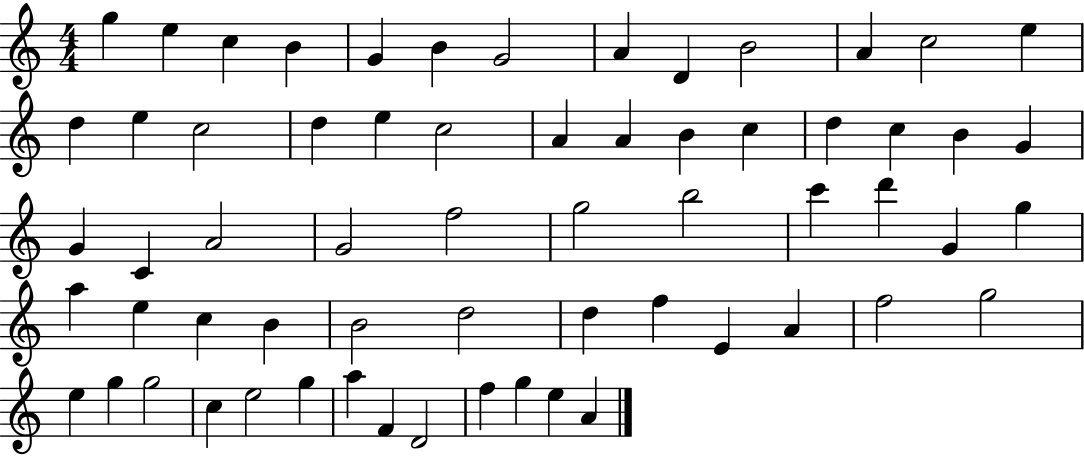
G5/q E5/q C5/q B4/q G4/q B4/q G4/h A4/q D4/q B4/h A4/q C5/h E5/q D5/q E5/q C5/h D5/q E5/q C5/h A4/q A4/q B4/q C5/q D5/q C5/q B4/q G4/q G4/q C4/q A4/h G4/h F5/h G5/h B5/h C6/q D6/q G4/q G5/q A5/q E5/q C5/q B4/q B4/h D5/h D5/q F5/q E4/q A4/q F5/h G5/h E5/q G5/q G5/h C5/q E5/h G5/q A5/q F4/q D4/h F5/q G5/q E5/q A4/q